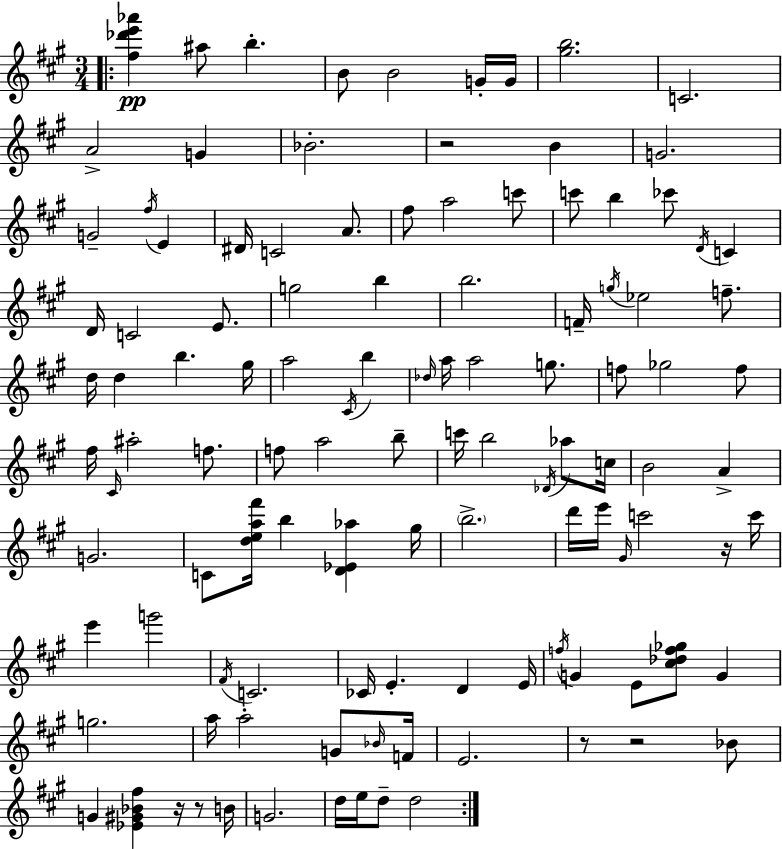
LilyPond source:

{
  \clef treble
  \numericTimeSignature
  \time 3/4
  \key a \major
  \repeat volta 2 { \bar ".|:" <fis'' des''' e''' aes'''>4\pp ais''8 b''4.-. | b'8 b'2 g'16-. g'16 | <gis'' b''>2. | c'2. | \break a'2-> g'4 | bes'2.-. | r2 b'4 | g'2. | \break g'2-- \acciaccatura { fis''16 } e'4 | dis'16 c'2 a'8. | fis''8 a''2 c'''8 | c'''8 b''4 ces'''8 \acciaccatura { d'16 } c'4 | \break d'16 c'2 e'8. | g''2 b''4 | b''2. | f'16-- \acciaccatura { g''16 } ees''2 f''8.-- | \break d''16 d''4 b''4. gis''16 | a''2 \acciaccatura { cis'16 } b''4 | \grace { des''16 } a''16 a''2 g''8. | f''8 ges''2 f''8 | \break fis''16 \grace { cis'16 } ais''2-. f''8. | f''8 a''2 b''8-- | c'''16 b''2 \acciaccatura { des'16 } aes''8 c''16 | b'2 a'4-> | \break g'2. | c'8 <d'' e'' a'' fis'''>16 b''4 <d' ees' aes''>4 gis''16 | \parenthesize b''2.-> | d'''16 e'''16 \grace { gis'16 } c'''2 r16 c'''16 | \break e'''4 g'''2 | \acciaccatura { fis'16 } c'2. | ces'16 e'4.-. d'4 e'16 | \acciaccatura { f''16 } g'4 e'8 <cis'' des'' f'' ges''>8 g'4 | \break g''2. | a''16 a''2-. g'8 \grace { bes'16 } f'16 | e'2. | r8 r2 bes'8 | \break g'4 <ees' gis' bes' fis''>4 r16 r8 b'16 | g'2. | d''16 e''16 d''8-- d''2 | }
}